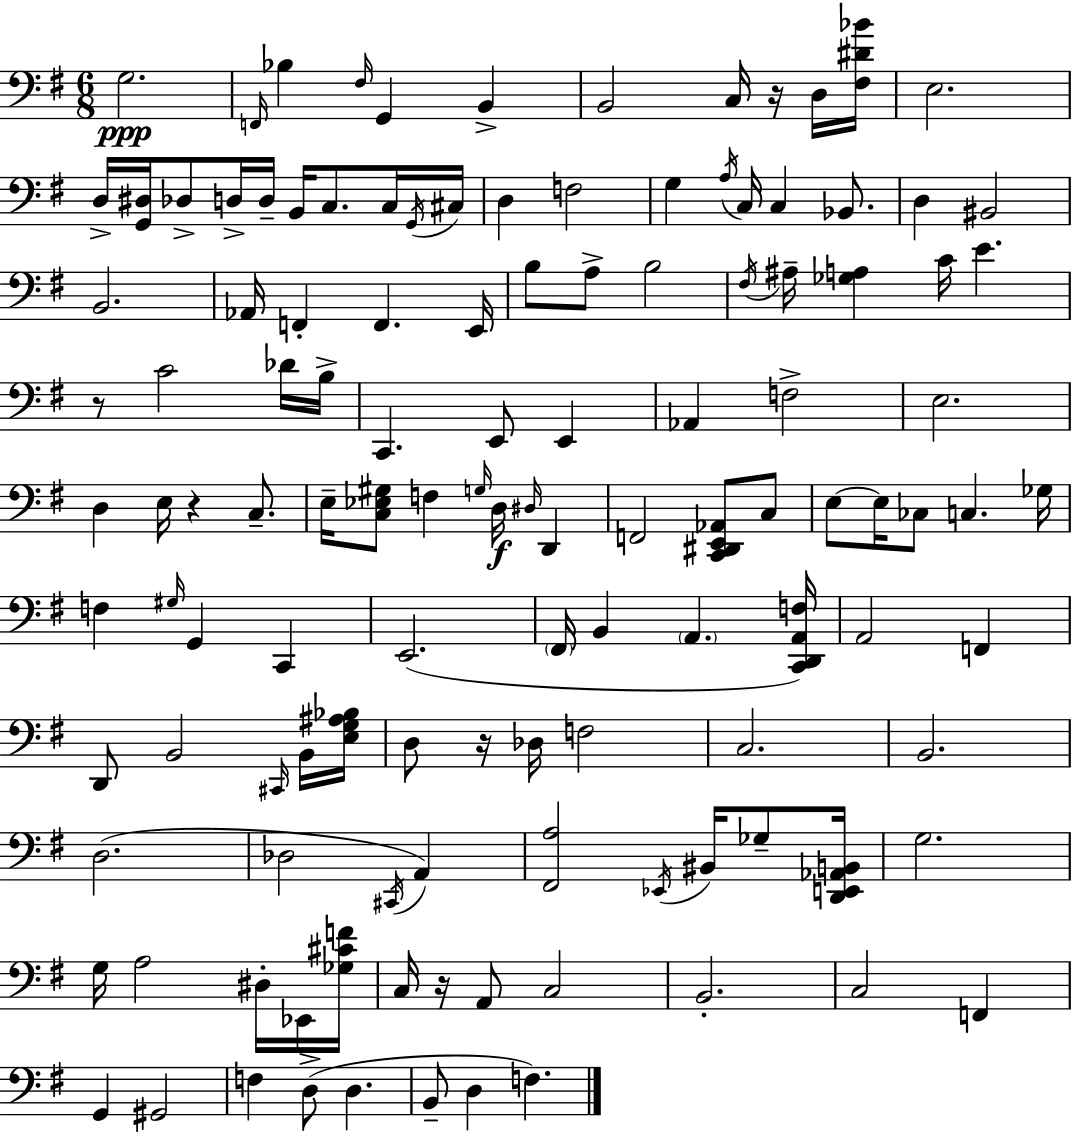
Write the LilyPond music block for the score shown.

{
  \clef bass
  \numericTimeSignature
  \time 6/8
  \key g \major
  g2.\ppp | \grace { f,16 } bes4 \grace { fis16 } g,4 b,4-> | b,2 c16 r16 d16 <fis dis' bes'>16 | e2. | \break d16-> <g, dis>16 des8-> d16-> d16-- b,16 c8. c16 \acciaccatura { g,16 } cis16 | d4 f2 | g4 \acciaccatura { a16 } c16 c4 bes,8. | d4 bis,2 | \break b,2. | aes,16 f,4-. f,4. e,16 | b8 a8-> b2 | \acciaccatura { fis16 } ais16-- <ges a>4 c'16 e'4. | \break r8 c'2 des'16 b16-> | c,4. e,8 e,4 | aes,4 f2-> | e2. | \break d4 e16 r4 c8.-- | e16-- <c ees gis>8 f4 \grace { g16 } d16\f \grace { dis16 } d,4 | f,2 <c, dis, e, aes,>8 c8 | e8~ e16 ces8 c4. ges16 | \break f4 \grace { gis16 } g,4 c,4 | e,2.( | \parenthesize fis,16 b,4 \parenthesize a,4. <c, d, a, f>16) | a,2 f,4 | \break d,8 b,2 \grace { cis,16 } b,16 <e g ais bes>16 | d8 r16 des16 f2 | c2. | b,2. | \break d2.( | des2 \acciaccatura { cis,16 }) a,4 | <fis, a>2 \acciaccatura { ees,16 } bis,16 ges8-- <d, e, aes, b,>16 | g2. | \break g16 a2 dis16-. ees,16 <ges cis' f'>16 | c16 r16 a,8 c2 | b,2.-. | c2 f,4 | \break g,4 gis,2 | f4 d8->( d4. | b,8-- d4 f4.) | \bar "|."
}